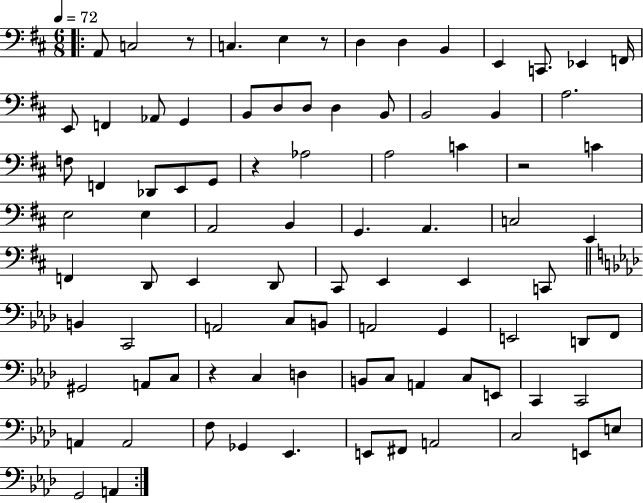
{
  \clef bass
  \numericTimeSignature
  \time 6/8
  \key d \major
  \tempo 4 = 72
  \repeat volta 2 { \bar ".|:" a,8 c2 r8 | c4. e4 r8 | d4 d4 b,4 | e,4 c,8. ees,4 f,16 | \break e,8 f,4 aes,8 g,4 | b,8 d8 d8 d4 b,8 | b,2 b,4 | a2. | \break f8 f,4 des,8 e,8 g,8 | r4 aes2 | a2 c'4 | r2 c'4 | \break e2 e4 | a,2 b,4 | g,4. a,4. | c2 e,4 | \break f,4 d,8 e,4 d,8 | cis,8 e,4 e,4 c,8 | \bar "||" \break \key aes \major b,4 c,2 | a,2 c8 b,8 | a,2 g,4 | e,2 d,8 f,8 | \break gis,2 a,8 c8 | r4 c4 d4 | b,8 c8 a,4 c8 e,8 | c,4 c,2 | \break a,4 a,2 | f8 ges,4 ees,4. | e,8 fis,8 a,2 | c2 e,8 e8 | \break g,2 a,4 | }
}